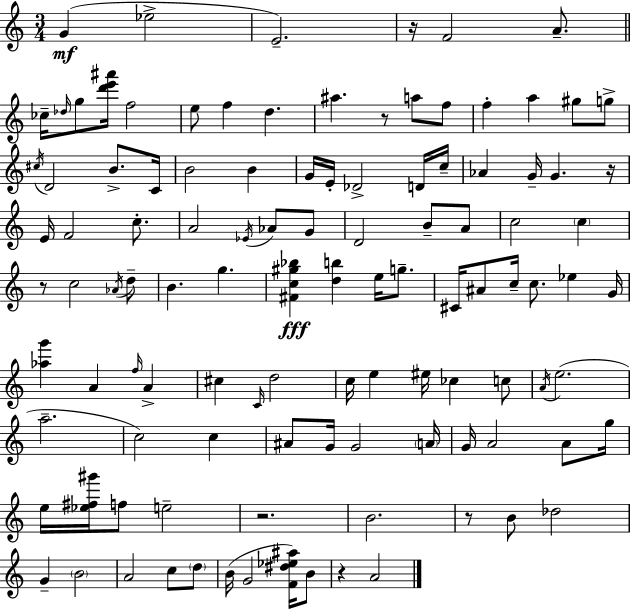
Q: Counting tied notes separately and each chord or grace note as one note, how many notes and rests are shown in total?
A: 110